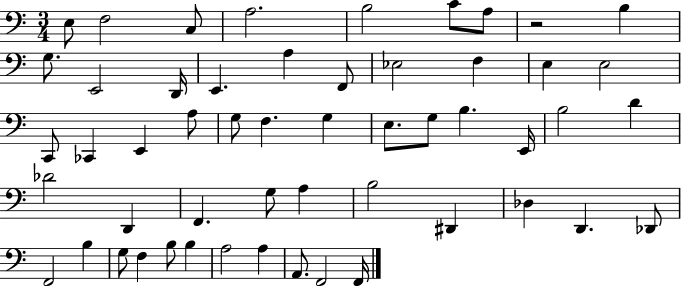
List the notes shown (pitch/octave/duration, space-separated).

E3/e F3/h C3/e A3/h. B3/h C4/e A3/e R/h B3/q G3/e. E2/h D2/s E2/q. A3/q F2/e Eb3/h F3/q E3/q E3/h C2/e Cb2/q E2/q A3/e G3/e F3/q. G3/q E3/e. G3/e B3/q. E2/s B3/h D4/q Db4/h D2/q F2/q. G3/e A3/q B3/h D#2/q Db3/q D2/q. Db2/e F2/h B3/q G3/e F3/q B3/e B3/q A3/h A3/q A2/e. F2/h F2/s